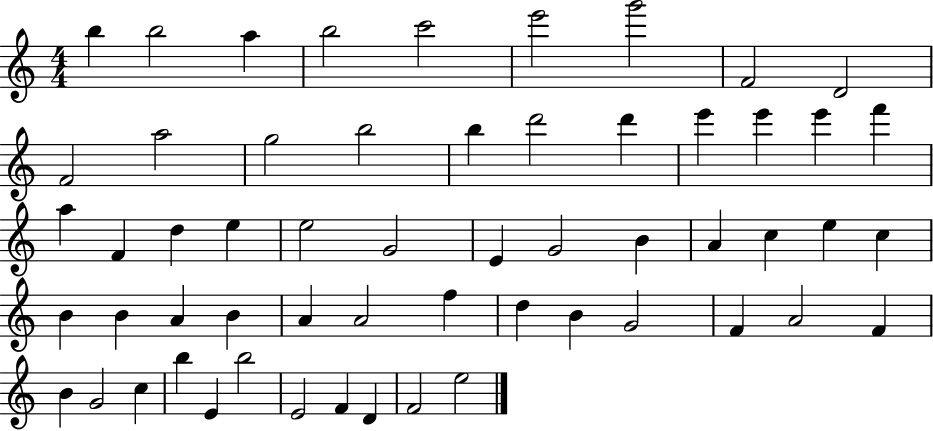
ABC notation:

X:1
T:
M:4/4
L:1/8
K:C
b2 b4 a2 | b4 c'4 | e'4 g'4 | F4 D4 |
F4 a4 | g4 b4 | b2 d'4 d'2 | e'2 e'2 e'2 f'2 |
a2 F2 d2 e2 | e4 G4 | E2 G4 B2 | A2 c2 e2 c2 |
B2 B2 A2 B2 | A2 A4 f2 | d2 B2 G4 | F2 A4 F2 |
B2 G4 c2 | b2 E2 b4 | E4 F2 D2 | F4 e4 |]